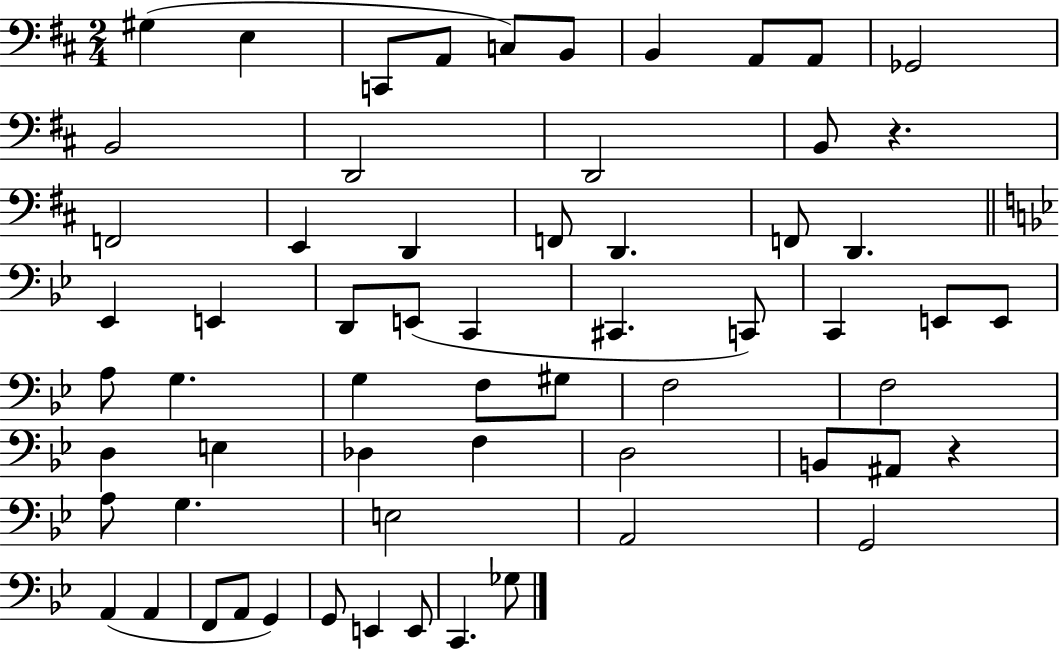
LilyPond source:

{
  \clef bass
  \numericTimeSignature
  \time 2/4
  \key d \major
  gis4( e4 | c,8 a,8 c8) b,8 | b,4 a,8 a,8 | ges,2 | \break b,2 | d,2 | d,2 | b,8 r4. | \break f,2 | e,4 d,4 | f,8 d,4. | f,8 d,4. | \break \bar "||" \break \key bes \major ees,4 e,4 | d,8 e,8( c,4 | cis,4. c,8) | c,4 e,8 e,8 | \break a8 g4. | g4 f8 gis8 | f2 | f2 | \break d4 e4 | des4 f4 | d2 | b,8 ais,8 r4 | \break a8 g4. | e2 | a,2 | g,2 | \break a,4( a,4 | f,8 a,8 g,4) | g,8 e,4 e,8 | c,4. ges8 | \break \bar "|."
}